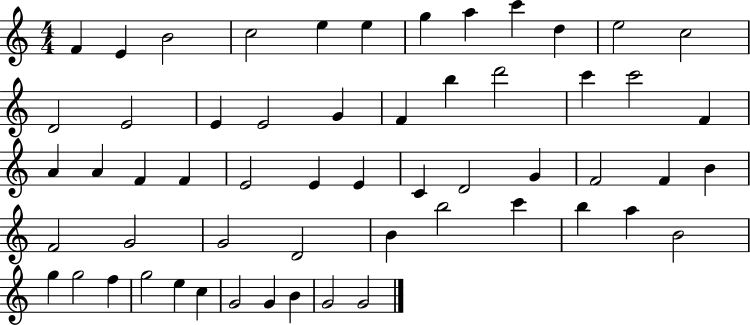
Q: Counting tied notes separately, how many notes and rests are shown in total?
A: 57